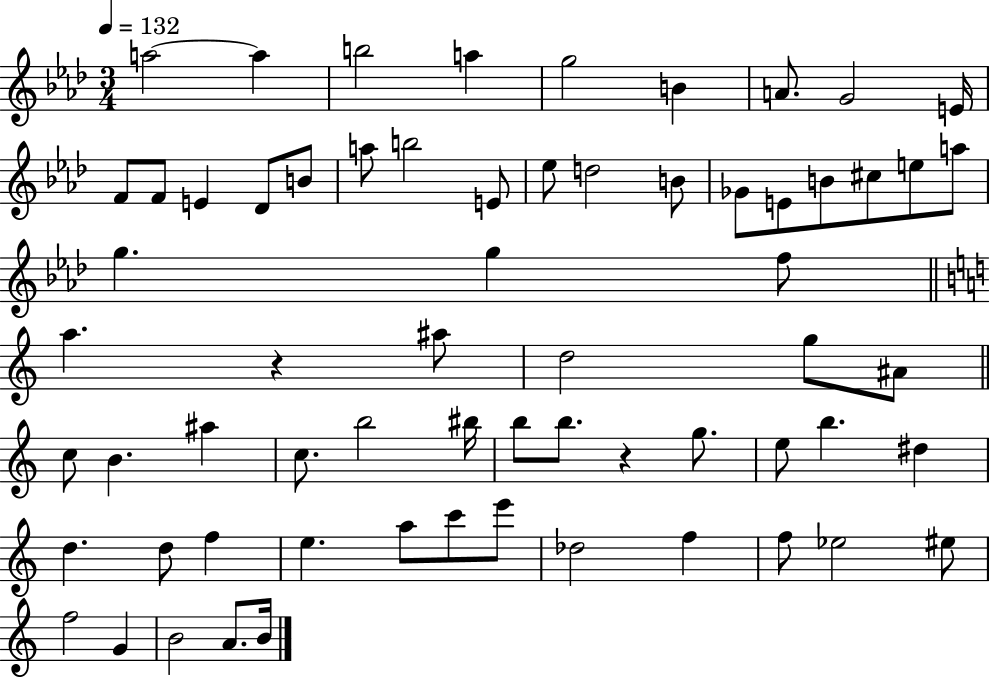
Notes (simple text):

A5/h A5/q B5/h A5/q G5/h B4/q A4/e. G4/h E4/s F4/e F4/e E4/q Db4/e B4/e A5/e B5/h E4/e Eb5/e D5/h B4/e Gb4/e E4/e B4/e C#5/e E5/e A5/e G5/q. G5/q F5/e A5/q. R/q A#5/e D5/h G5/e A#4/e C5/e B4/q. A#5/q C5/e. B5/h B#5/s B5/e B5/e. R/q G5/e. E5/e B5/q. D#5/q D5/q. D5/e F5/q E5/q. A5/e C6/e E6/e Db5/h F5/q F5/e Eb5/h E#5/e F5/h G4/q B4/h A4/e. B4/s